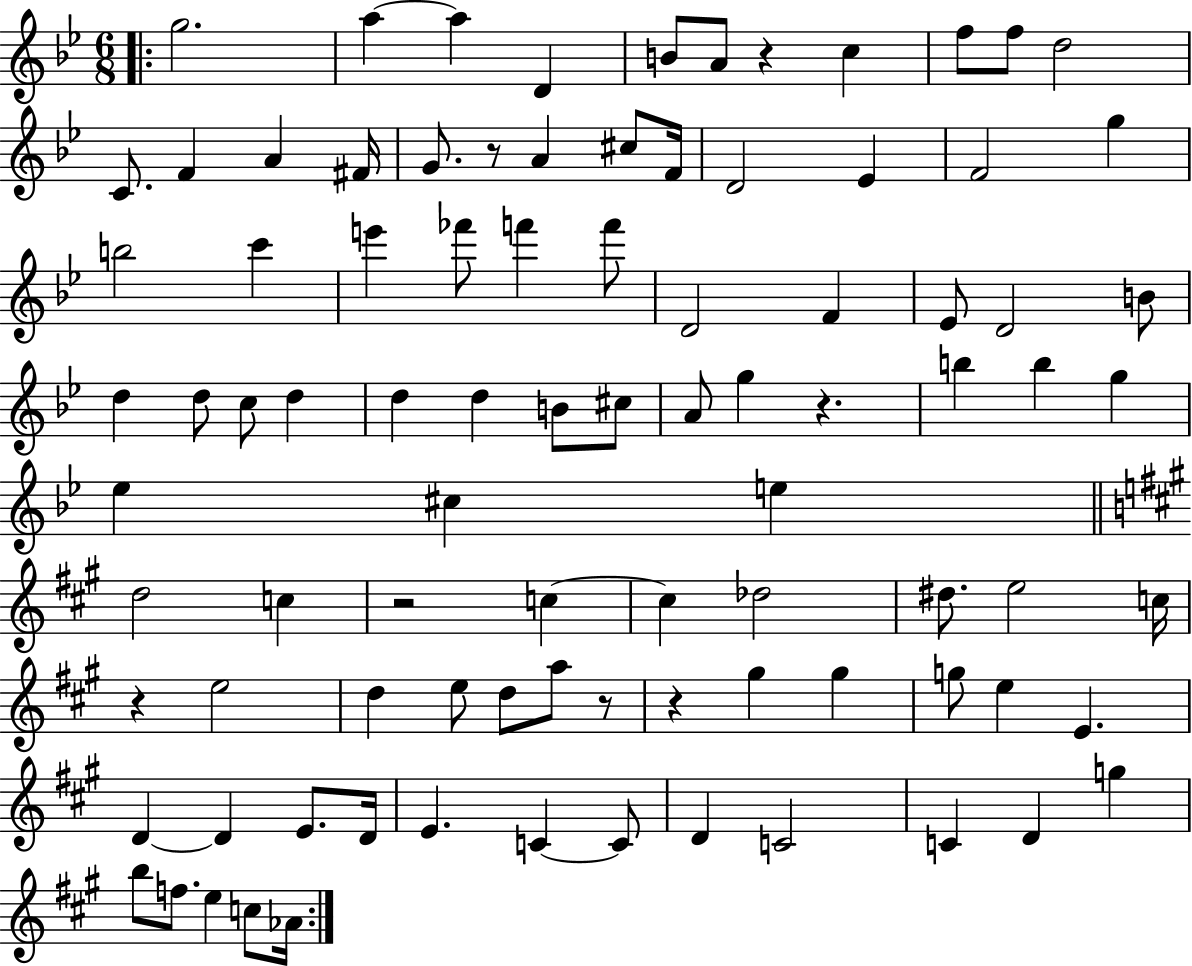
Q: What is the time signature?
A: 6/8